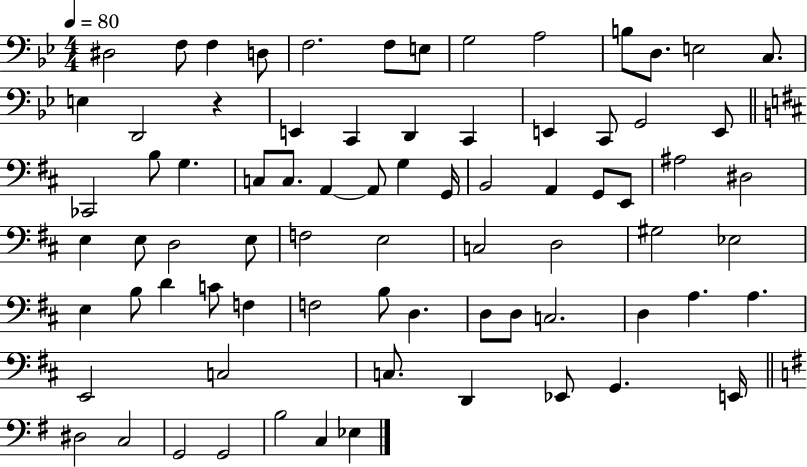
{
  \clef bass
  \numericTimeSignature
  \time 4/4
  \key bes \major
  \tempo 4 = 80
  dis2 f8 f4 d8 | f2. f8 e8 | g2 a2 | b8 d8. e2 c8. | \break e4 d,2 r4 | e,4 c,4 d,4 c,4 | e,4 c,8 g,2 e,8 | \bar "||" \break \key b \minor ces,2 b8 g4. | c8 c8. a,4~ a,8 g4 g,16 | b,2 a,4 g,8 e,8 | ais2 dis2 | \break e4 e8 d2 e8 | f2 e2 | c2 d2 | gis2 ees2 | \break e4 b8 d'4 c'8 f4 | f2 b8 d4. | d8 d8 c2. | d4 a4. a4. | \break e,2 c2 | c8. d,4 ees,8 g,4. e,16 | \bar "||" \break \key g \major dis2 c2 | g,2 g,2 | b2 c4 ees4 | \bar "|."
}